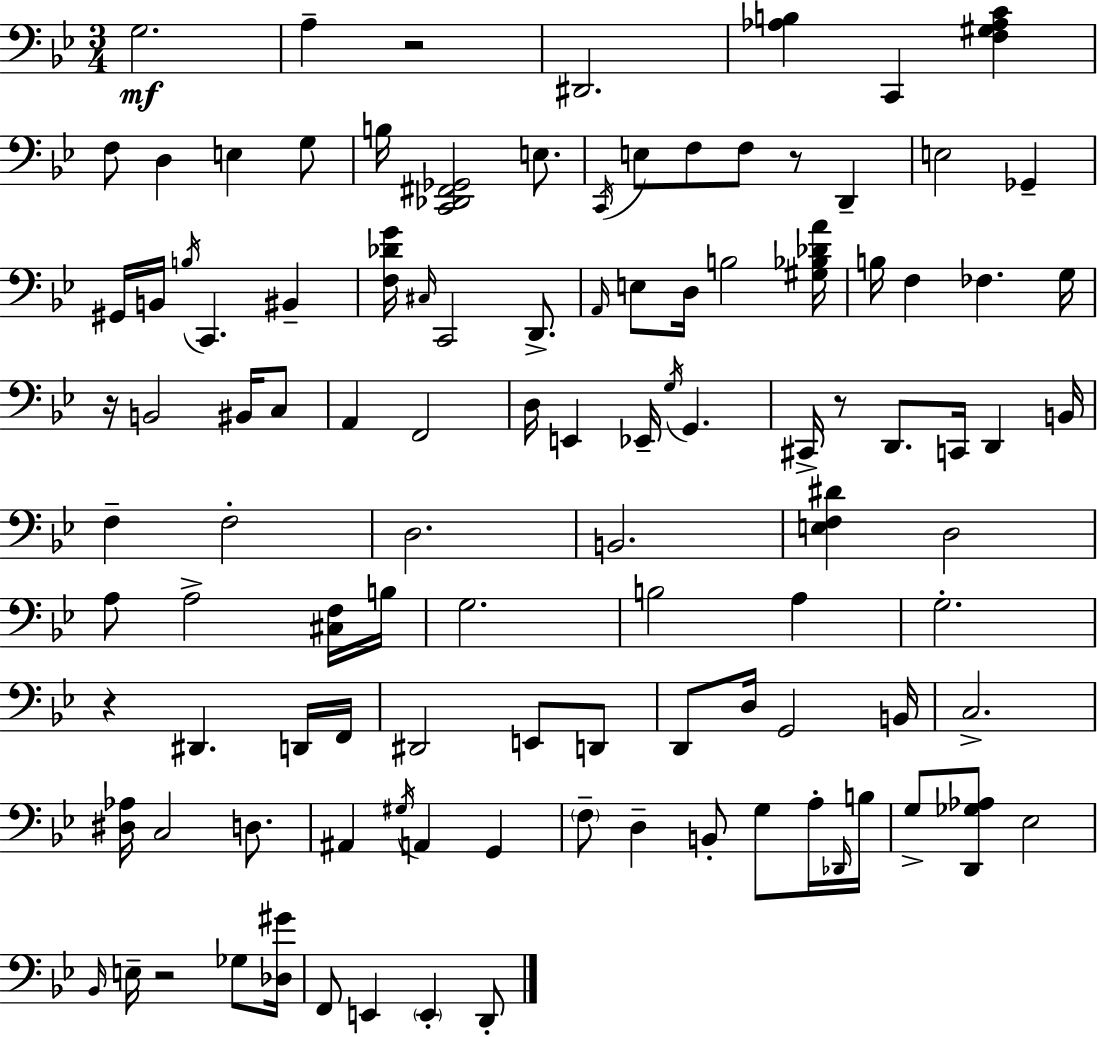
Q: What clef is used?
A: bass